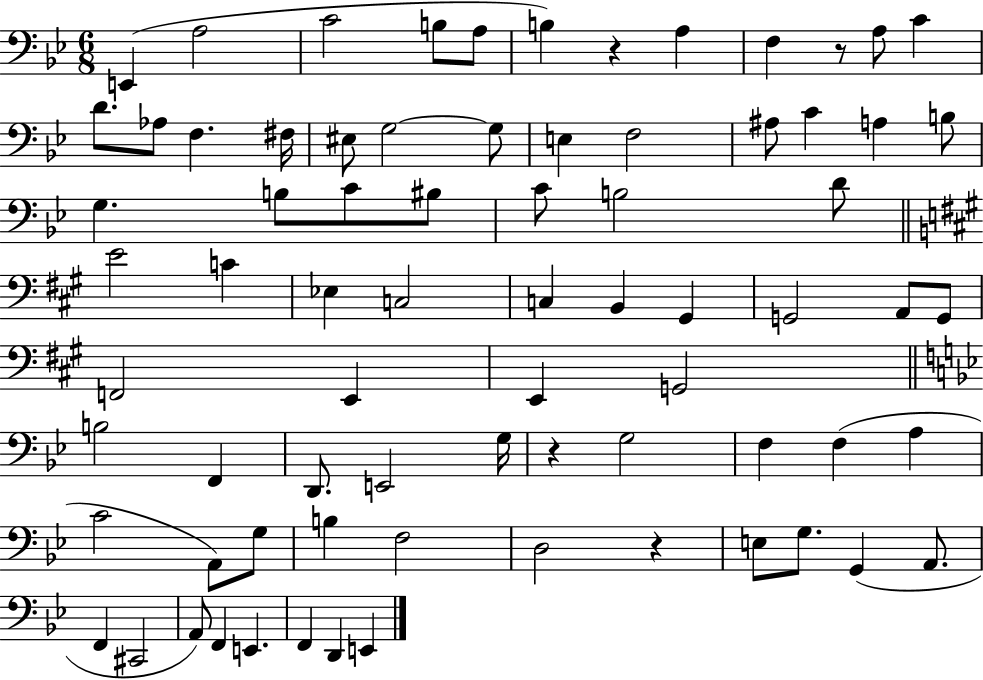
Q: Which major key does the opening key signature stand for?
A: Bb major